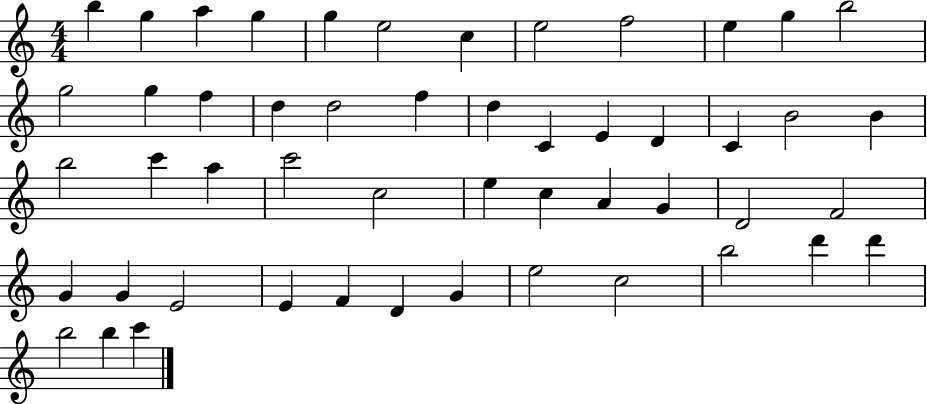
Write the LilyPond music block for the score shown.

{
  \clef treble
  \numericTimeSignature
  \time 4/4
  \key c \major
  b''4 g''4 a''4 g''4 | g''4 e''2 c''4 | e''2 f''2 | e''4 g''4 b''2 | \break g''2 g''4 f''4 | d''4 d''2 f''4 | d''4 c'4 e'4 d'4 | c'4 b'2 b'4 | \break b''2 c'''4 a''4 | c'''2 c''2 | e''4 c''4 a'4 g'4 | d'2 f'2 | \break g'4 g'4 e'2 | e'4 f'4 d'4 g'4 | e''2 c''2 | b''2 d'''4 d'''4 | \break b''2 b''4 c'''4 | \bar "|."
}